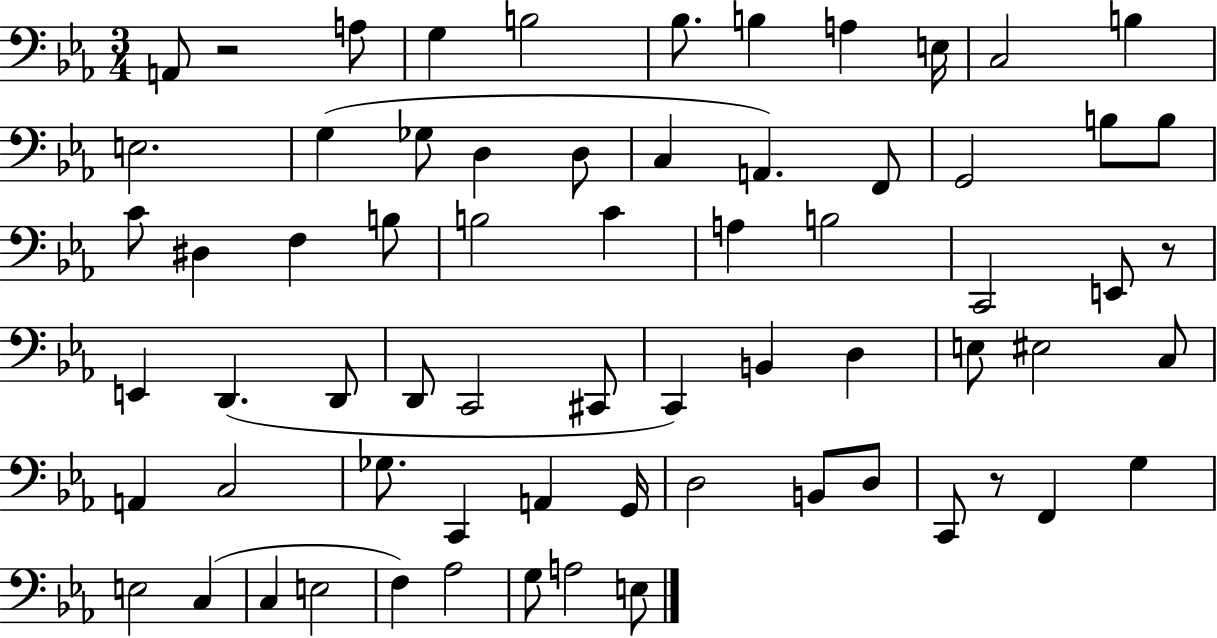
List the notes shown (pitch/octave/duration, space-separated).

A2/e R/h A3/e G3/q B3/h Bb3/e. B3/q A3/q E3/s C3/h B3/q E3/h. G3/q Gb3/e D3/q D3/e C3/q A2/q. F2/e G2/h B3/e B3/e C4/e D#3/q F3/q B3/e B3/h C4/q A3/q B3/h C2/h E2/e R/e E2/q D2/q. D2/e D2/e C2/h C#2/e C2/q B2/q D3/q E3/e E#3/h C3/e A2/q C3/h Gb3/e. C2/q A2/q G2/s D3/h B2/e D3/e C2/e R/e F2/q G3/q E3/h C3/q C3/q E3/h F3/q Ab3/h G3/e A3/h E3/e